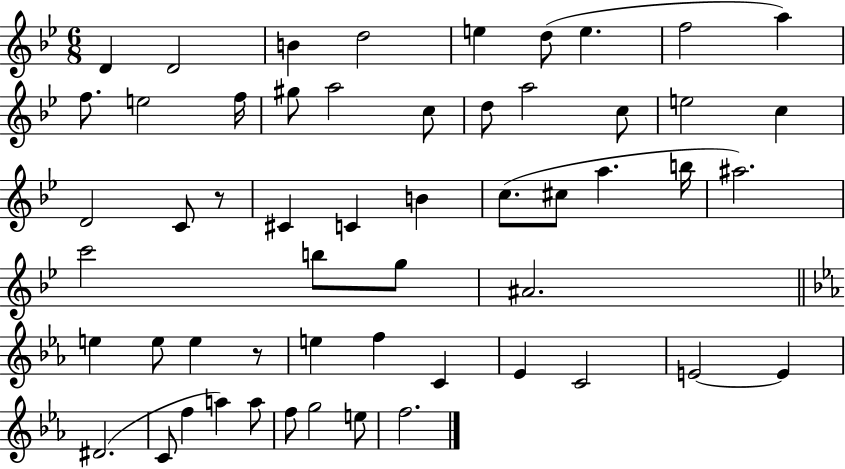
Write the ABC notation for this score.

X:1
T:
M:6/8
L:1/8
K:Bb
D2 D4 | =B2 d4 | =e2 (d =e3 | f4 a2) |
f3/2 =e4 f/2 | ^g a4 c | d a4 c | =e4 c2 |
D4 C z | ^C2 =C2 =B2 | (c3/2 ^c a3 =b/2 | ^a6) |
c'4 =b g | ^A6 ||
K:Cm
=e2 =e =e2 z | =e2 f2 C2 | E2 C4 | =E4- =E2 |
(^D6 | C f2 =a2) =a | f g4 =e | f6 |]